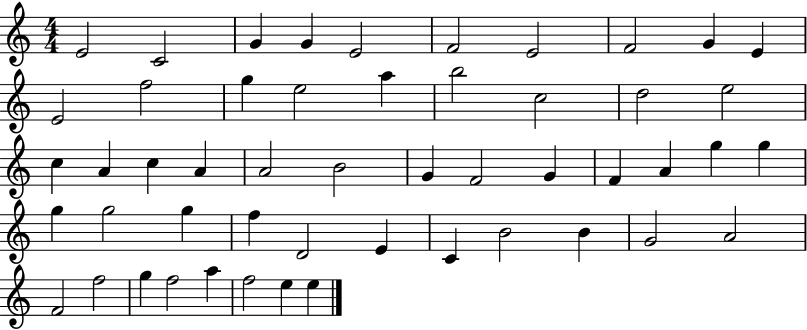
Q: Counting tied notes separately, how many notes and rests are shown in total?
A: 51